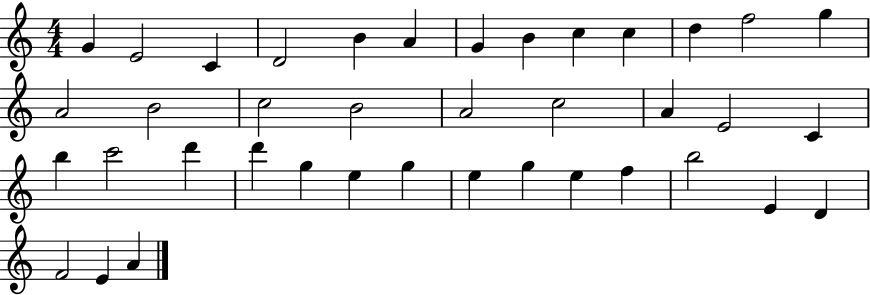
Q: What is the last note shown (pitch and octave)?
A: A4